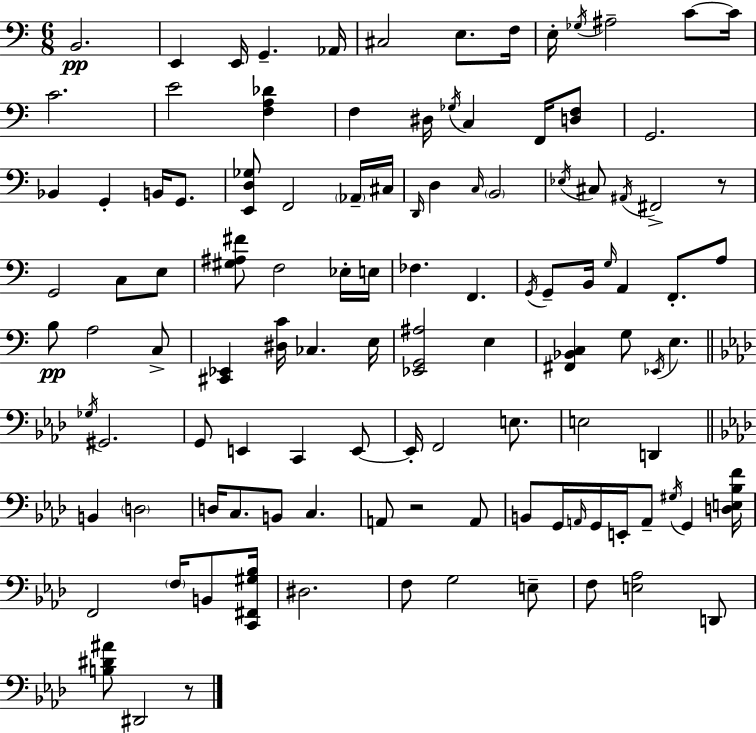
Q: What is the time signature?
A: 6/8